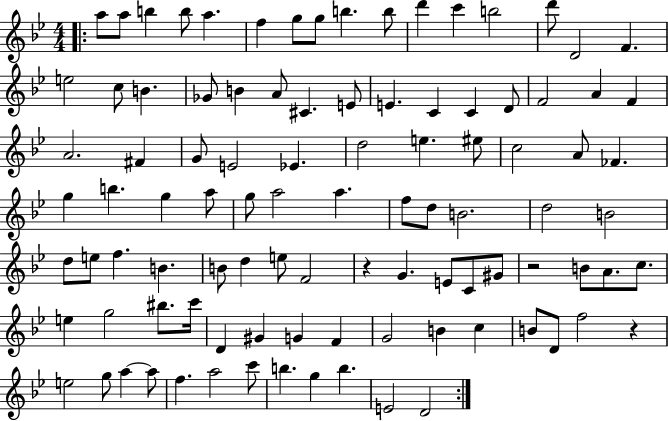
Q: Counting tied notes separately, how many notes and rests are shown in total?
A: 98